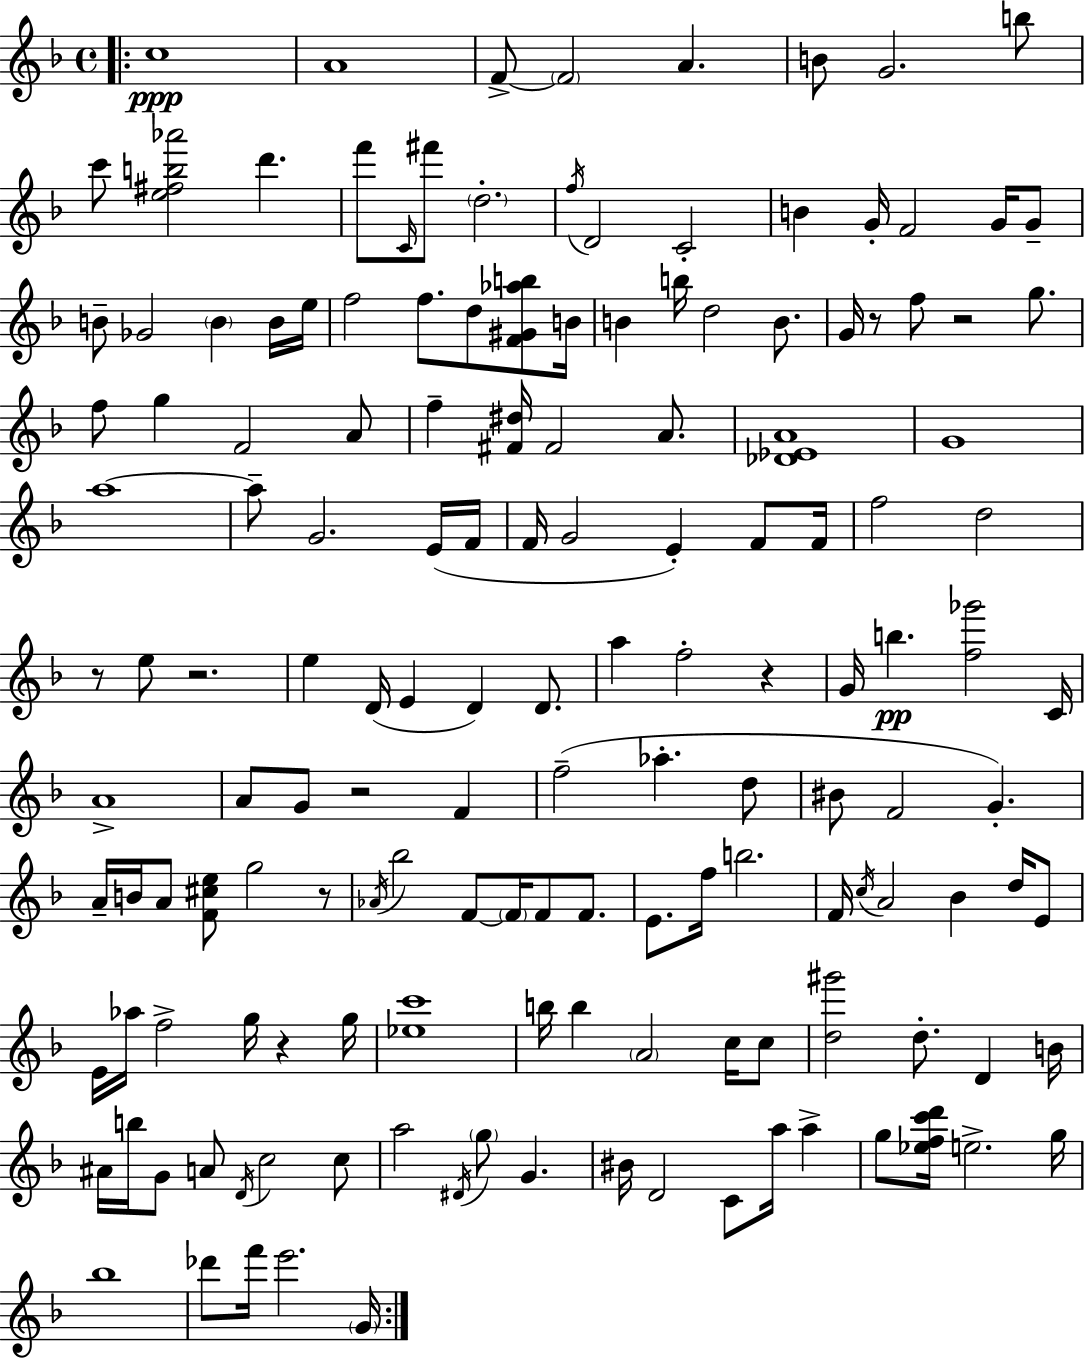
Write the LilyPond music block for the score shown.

{
  \clef treble
  \time 4/4
  \defaultTimeSignature
  \key f \major
  \repeat volta 2 { \bar ".|:" c''1\ppp | a'1 | f'8->~ \parenthesize f'2 a'4. | b'8 g'2. b''8 | \break c'''8 <e'' fis'' b'' aes'''>2 d'''4. | f'''8 \grace { c'16 } fis'''8 \parenthesize d''2.-. | \acciaccatura { f''16 } d'2 c'2-. | b'4 g'16-. f'2 g'16 g'8-- | \break b'8-- ges'2 \parenthesize b'4 b'16 e''16 | f''2 f''8. d''8 <f' gis' aes'' b''>8 b'16 | b'4 b''16 d''2 b'8. | g'16 r8 f''8 r2 g''8. | \break f''8 g''4 f'2 a'8 | f''4-- <fis' dis''>16 fis'2 a'8. | <des' ees' a'>1 | g'1 | \break a''1~ | a''8-- g'2. e'16( f'16 | f'16 g'2 e'4-.) f'8 f'16 | f''2 d''2 | \break r8 e''8 r2. | e''4 d'16( e'4 d'4) d'8. | a''4 f''2-. r4 | g'16 b''4.\pp <f'' ges'''>2 c'16 | \break a'1-> | a'8 g'8 r2 f'4 | f''2--( aes''4.-. d''8 | bis'8 f'2 g'4.-.) | \break a'16-- b'16 a'8 <f' cis'' e''>8 g''2 r8 | \acciaccatura { aes'16 } bes''2 f'8~ \parenthesize f'16 f'8 f'8. | e'8. f''16 b''2. | f'16 \acciaccatura { c''16 } a'2 bes'4 d''16 e'8 | \break e'16 aes''16 f''2-> g''16 r4 g''16 | <ees'' c'''>1 | b''16 b''4 \parenthesize a'2 c''16 c''8 | <d'' gis'''>2 d''8.-. d'4 b'16 | \break ais'16 b''16 g'8 a'8 \acciaccatura { d'16 } c''2 c''8 | a''2 \acciaccatura { dis'16 } \parenthesize g''8 g'4. | bis'16 d'2 c'8 a''16 a''4-> | g''8 <ees'' f'' c''' d'''>16 e''2.-> g''16 | \break bes''1 | des'''8 f'''16 e'''2. \parenthesize g'16 | }
}